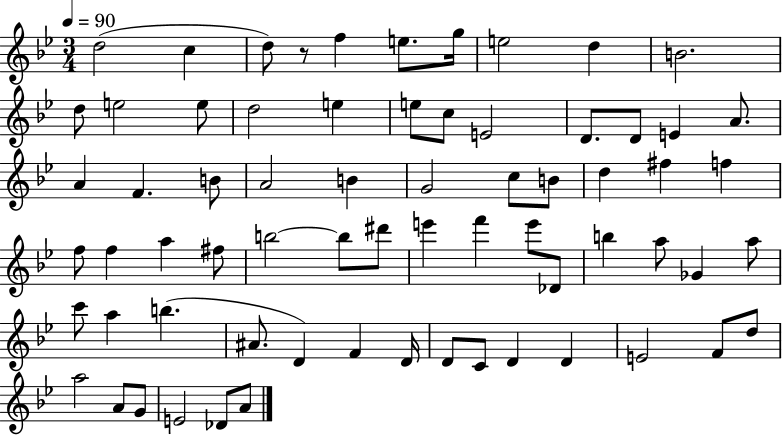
{
  \clef treble
  \numericTimeSignature
  \time 3/4
  \key bes \major
  \tempo 4 = 90
  d''2( c''4 | d''8) r8 f''4 e''8. g''16 | e''2 d''4 | b'2. | \break d''8 e''2 e''8 | d''2 e''4 | e''8 c''8 e'2 | d'8. d'8 e'4 a'8. | \break a'4 f'4. b'8 | a'2 b'4 | g'2 c''8 b'8 | d''4 fis''4 f''4 | \break f''8 f''4 a''4 fis''8 | b''2~ b''8 dis'''8 | e'''4 f'''4 e'''8 des'8 | b''4 a''8 ges'4 a''8 | \break c'''8 a''4 b''4.( | ais'8. d'4) f'4 d'16 | d'8 c'8 d'4 d'4 | e'2 f'8 d''8 | \break a''2 a'8 g'8 | e'2 des'8 a'8 | \bar "|."
}